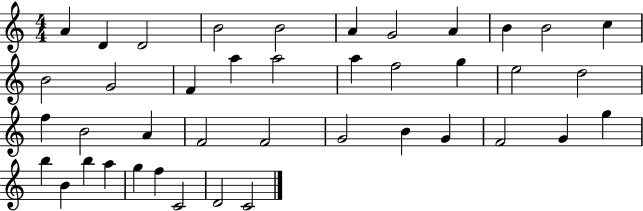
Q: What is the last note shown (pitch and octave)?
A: C4